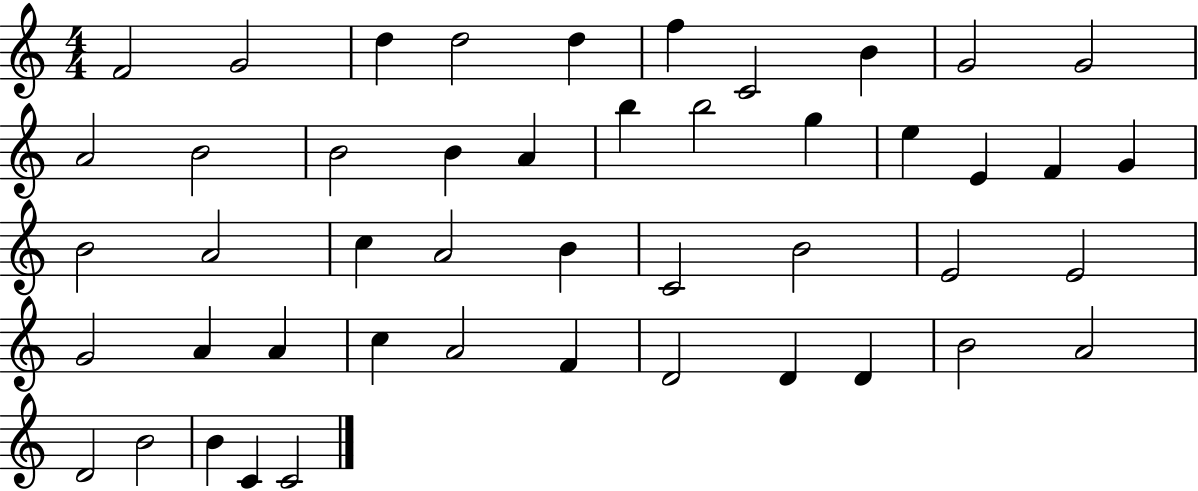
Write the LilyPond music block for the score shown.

{
  \clef treble
  \numericTimeSignature
  \time 4/4
  \key c \major
  f'2 g'2 | d''4 d''2 d''4 | f''4 c'2 b'4 | g'2 g'2 | \break a'2 b'2 | b'2 b'4 a'4 | b''4 b''2 g''4 | e''4 e'4 f'4 g'4 | \break b'2 a'2 | c''4 a'2 b'4 | c'2 b'2 | e'2 e'2 | \break g'2 a'4 a'4 | c''4 a'2 f'4 | d'2 d'4 d'4 | b'2 a'2 | \break d'2 b'2 | b'4 c'4 c'2 | \bar "|."
}